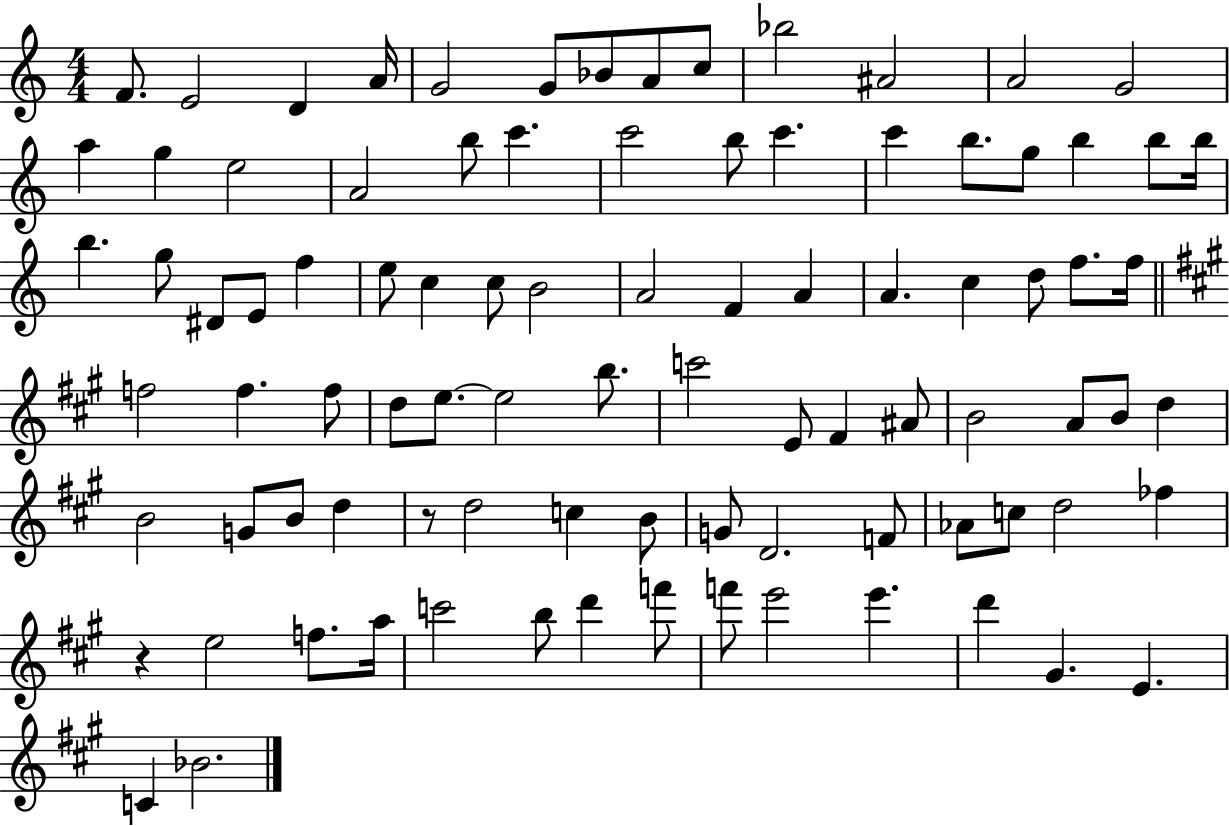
F4/e. E4/h D4/q A4/s G4/h G4/e Bb4/e A4/e C5/e Bb5/h A#4/h A4/h G4/h A5/q G5/q E5/h A4/h B5/e C6/q. C6/h B5/e C6/q. C6/q B5/e. G5/e B5/q B5/e B5/s B5/q. G5/e D#4/e E4/e F5/q E5/e C5/q C5/e B4/h A4/h F4/q A4/q A4/q. C5/q D5/e F5/e. F5/s F5/h F5/q. F5/e D5/e E5/e. E5/h B5/e. C6/h E4/e F#4/q A#4/e B4/h A4/e B4/e D5/q B4/h G4/e B4/e D5/q R/e D5/h C5/q B4/e G4/e D4/h. F4/e Ab4/e C5/e D5/h Fb5/q R/q E5/h F5/e. A5/s C6/h B5/e D6/q F6/e F6/e E6/h E6/q. D6/q G#4/q. E4/q. C4/q Bb4/h.